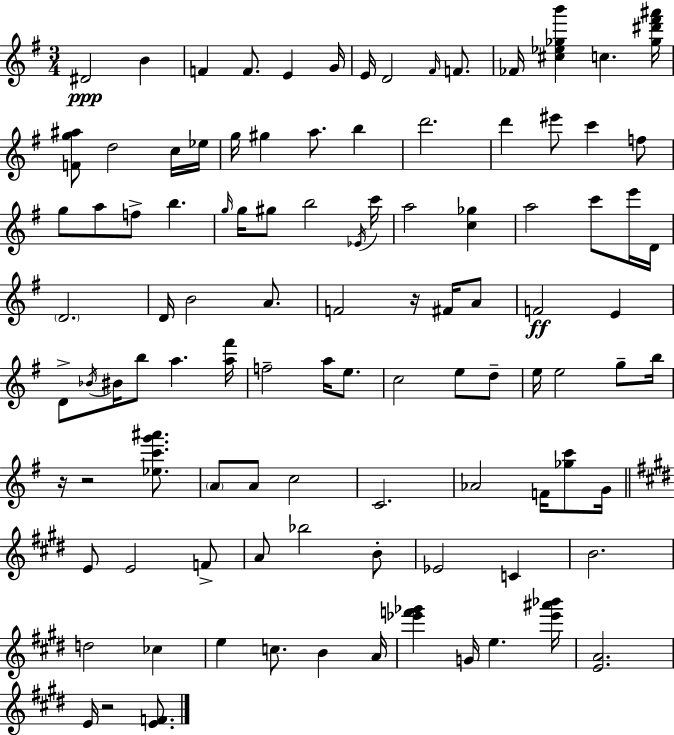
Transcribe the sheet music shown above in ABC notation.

X:1
T:
M:3/4
L:1/8
K:G
!ppp!^D4 B2 | =F2 =F3/2 E2 G/2 | E/2 D4 {F/2} =F3/2 | _F/2 [^c_e_gb']2 =c3 [_g^d'^f'^a']/2 |
[=Fg^a] d4 c/2 _e/2 | g/2 ^g2 a3/2 b2 | d'6 | d'2 ^e' c'2 =f |
g a !accent!=f b3 | {g/2} g/2 ^g b4 {/_E/2} c'/2 | a4 [c_g]2 | a4 c' e'/2 D/2 |
D6 | D/2 B4 A3/2 | =F4 z/2 ^F/2 A | !ff!=F4 E2 |
!accent!D {/_B/2} ^B/2 =b a3 [af']/2 | !tenuto!=f4 a/2 e3/2 | c4 e !tenuto!d | e/2 e4 !tenuto!g b/2 |
z/2 z4 [_ec'g'^a']3/2 | A A c4 | C6 | _A4 =F/2 [_gc'] =G/2 ||
K:E
E E4 !accent!=F | A _b4 .=B | _E4 =C2 | B6 |
=d4 _c2 | e2 =c3/2 B2 A/2 | [_e'=f'_g']2 =G/2 =e3 [_e'^a'_b']/2 | [EA]6 |
E/2 z4 [E=F]3/2 |]